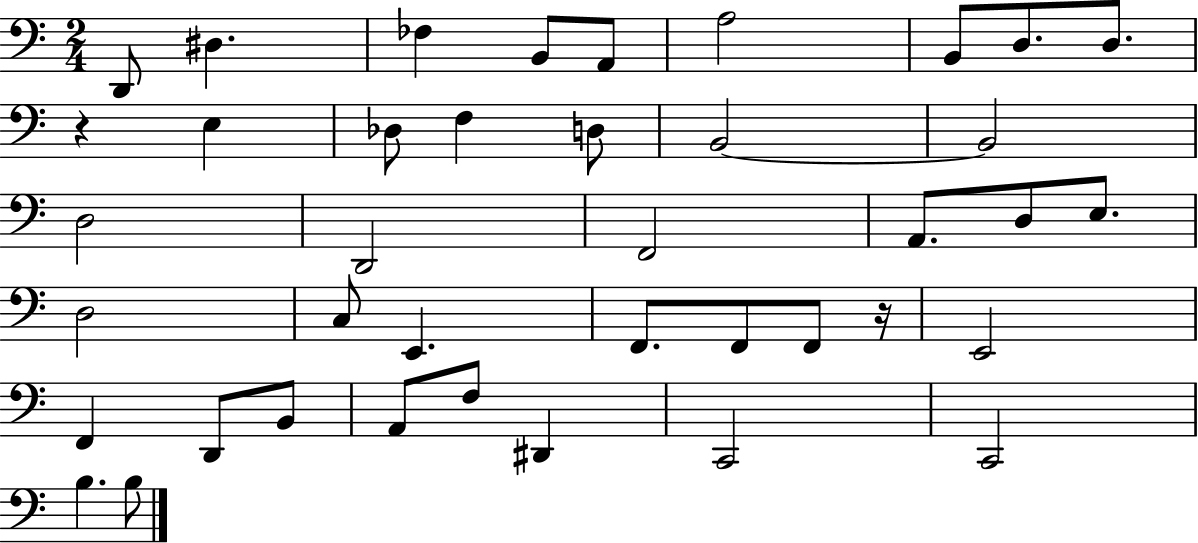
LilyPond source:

{
  \clef bass
  \numericTimeSignature
  \time 2/4
  \key c \major
  d,8 dis4. | fes4 b,8 a,8 | a2 | b,8 d8. d8. | \break r4 e4 | des8 f4 d8 | b,2~ | b,2 | \break d2 | d,2 | f,2 | a,8. d8 e8. | \break d2 | c8 e,4. | f,8. f,8 f,8 r16 | e,2 | \break f,4 d,8 b,8 | a,8 f8 dis,4 | c,2 | c,2 | \break b4. b8 | \bar "|."
}